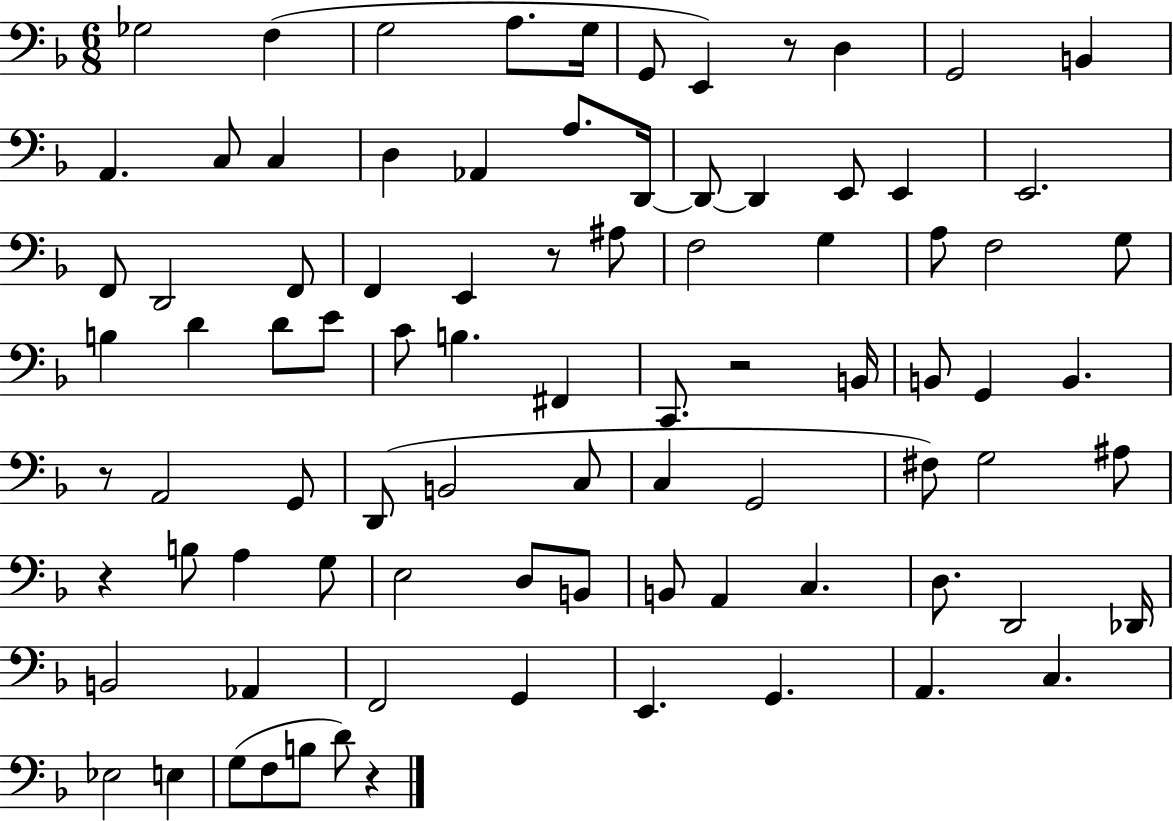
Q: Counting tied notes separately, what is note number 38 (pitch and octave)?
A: C4